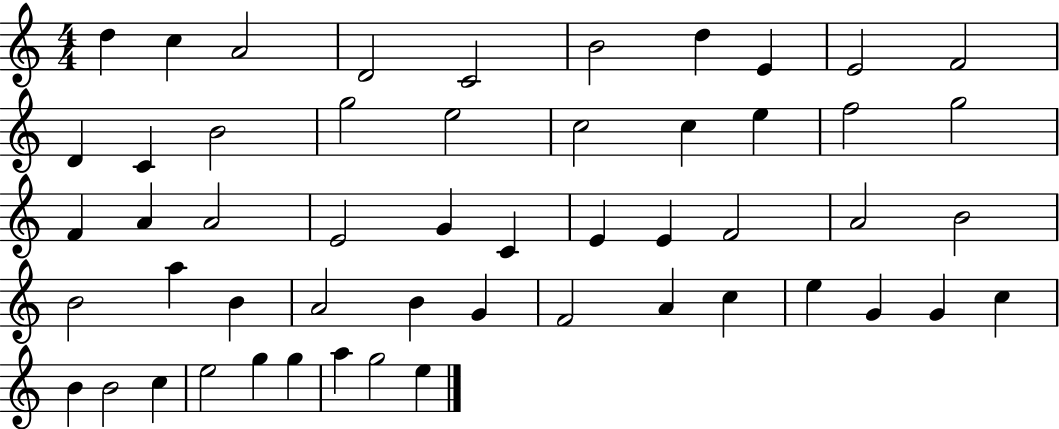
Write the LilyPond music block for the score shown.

{
  \clef treble
  \numericTimeSignature
  \time 4/4
  \key c \major
  d''4 c''4 a'2 | d'2 c'2 | b'2 d''4 e'4 | e'2 f'2 | \break d'4 c'4 b'2 | g''2 e''2 | c''2 c''4 e''4 | f''2 g''2 | \break f'4 a'4 a'2 | e'2 g'4 c'4 | e'4 e'4 f'2 | a'2 b'2 | \break b'2 a''4 b'4 | a'2 b'4 g'4 | f'2 a'4 c''4 | e''4 g'4 g'4 c''4 | \break b'4 b'2 c''4 | e''2 g''4 g''4 | a''4 g''2 e''4 | \bar "|."
}